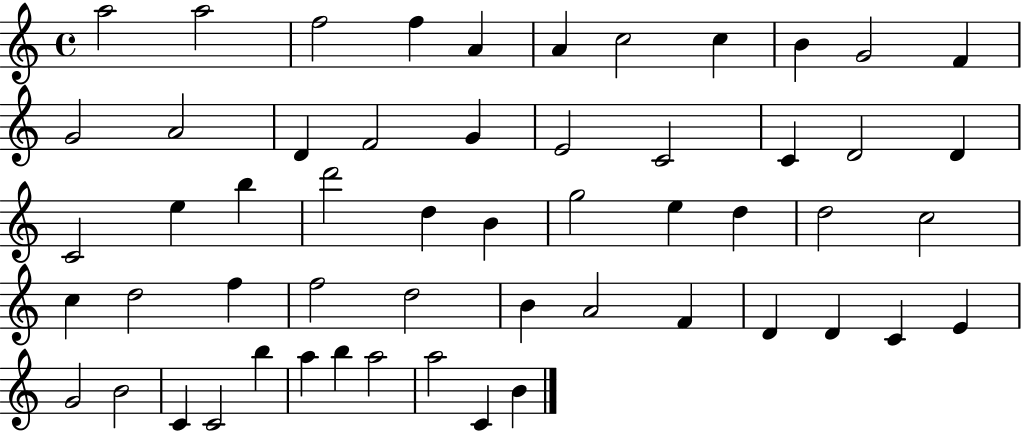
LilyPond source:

{
  \clef treble
  \time 4/4
  \defaultTimeSignature
  \key c \major
  a''2 a''2 | f''2 f''4 a'4 | a'4 c''2 c''4 | b'4 g'2 f'4 | \break g'2 a'2 | d'4 f'2 g'4 | e'2 c'2 | c'4 d'2 d'4 | \break c'2 e''4 b''4 | d'''2 d''4 b'4 | g''2 e''4 d''4 | d''2 c''2 | \break c''4 d''2 f''4 | f''2 d''2 | b'4 a'2 f'4 | d'4 d'4 c'4 e'4 | \break g'2 b'2 | c'4 c'2 b''4 | a''4 b''4 a''2 | a''2 c'4 b'4 | \break \bar "|."
}